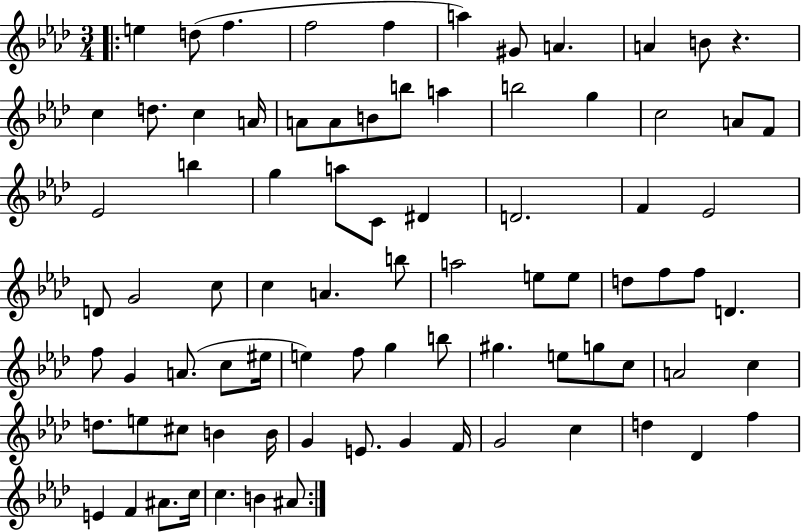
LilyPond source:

{
  \clef treble
  \numericTimeSignature
  \time 3/4
  \key aes \major
  \repeat volta 2 { \bar ".|:" e''4 d''8( f''4. | f''2 f''4 | a''4) gis'8 a'4. | a'4 b'8 r4. | \break c''4 d''8. c''4 a'16 | a'8 a'8 b'8 b''8 a''4 | b''2 g''4 | c''2 a'8 f'8 | \break ees'2 b''4 | g''4 a''8 c'8 dis'4 | d'2. | f'4 ees'2 | \break d'8 g'2 c''8 | c''4 a'4. b''8 | a''2 e''8 e''8 | d''8 f''8 f''8 d'4. | \break f''8 g'4 a'8.( c''8 eis''16 | e''4) f''8 g''4 b''8 | gis''4. e''8 g''8 c''8 | a'2 c''4 | \break d''8. e''8 cis''8 b'4 b'16 | g'4 e'8. g'4 f'16 | g'2 c''4 | d''4 des'4 f''4 | \break e'4 f'4 ais'8. c''16 | c''4. b'4 ais'8 | }
}